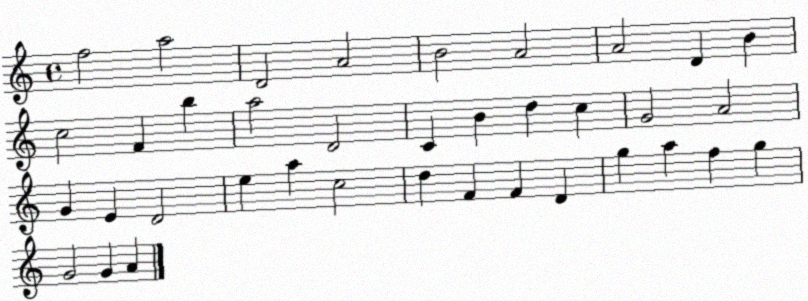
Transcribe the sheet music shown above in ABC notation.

X:1
T:
M:C
L:1/8
K:C
f4 a4 | D4 A4 | B4 A4 | A4 D2 B2 |
c4 F2 b2 | a4 D4 | C2 B2 d2 c2 | G4 A4 |
G2 E2 D4 | e2 a2 c4 | d2 F2 F2 D2 | g2 a2 f2 g2 |
G4 G2 A2 |]